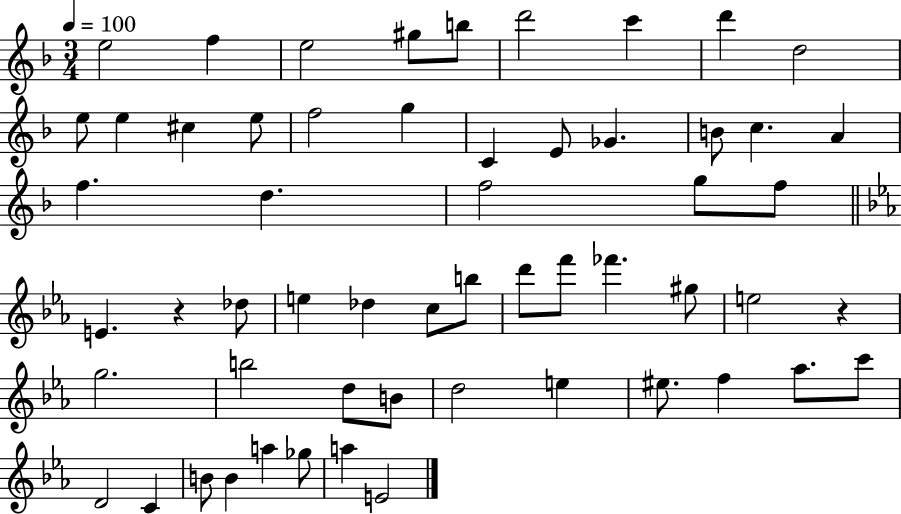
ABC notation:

X:1
T:
M:3/4
L:1/8
Q:1/4=100
K:F
e4 f2 | e4 ^g =b | d'4 c'2 | d'2 d4 |
e e2 ^c2 e | f4 g2 | C2 E _G3 | =B c3 A2 |
f3 d3 | f4 g f ||
K:Eb
=E3 z2 _d | =e2 _d2 c =b | d' f' _f'3 ^g | =e4 z2 |
g6 | =b4 d =B | d4 =e2 | ^e3/2 f2 a3/2 c' |
D4 C2 | =B =B2 =a2 _g | =a2 =E4 |]